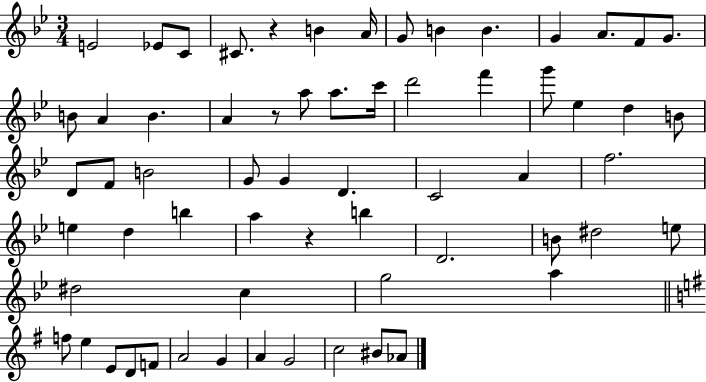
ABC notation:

X:1
T:
M:3/4
L:1/8
K:Bb
=E4 _E C | ^C3/2 z2 =B2 A/2 | G =B2 =B3 | G2 A3/2 F G3/2 |
=B A2 =B3 | A2 z a a3/2 c'/2 | d'4 f'2 | g' e2 d2 =B |
D F =B4 | G G2 D3 | C4 A2 | f6 |
=e2 d2 =b2 | a2 z2 =b2 | D6 | =B ^d4 =e |
^d4 c2 | g4 a2 ||
K:G
=f e2 E D =F | A4 G2 | A2 G4 | c4 ^B _A |]